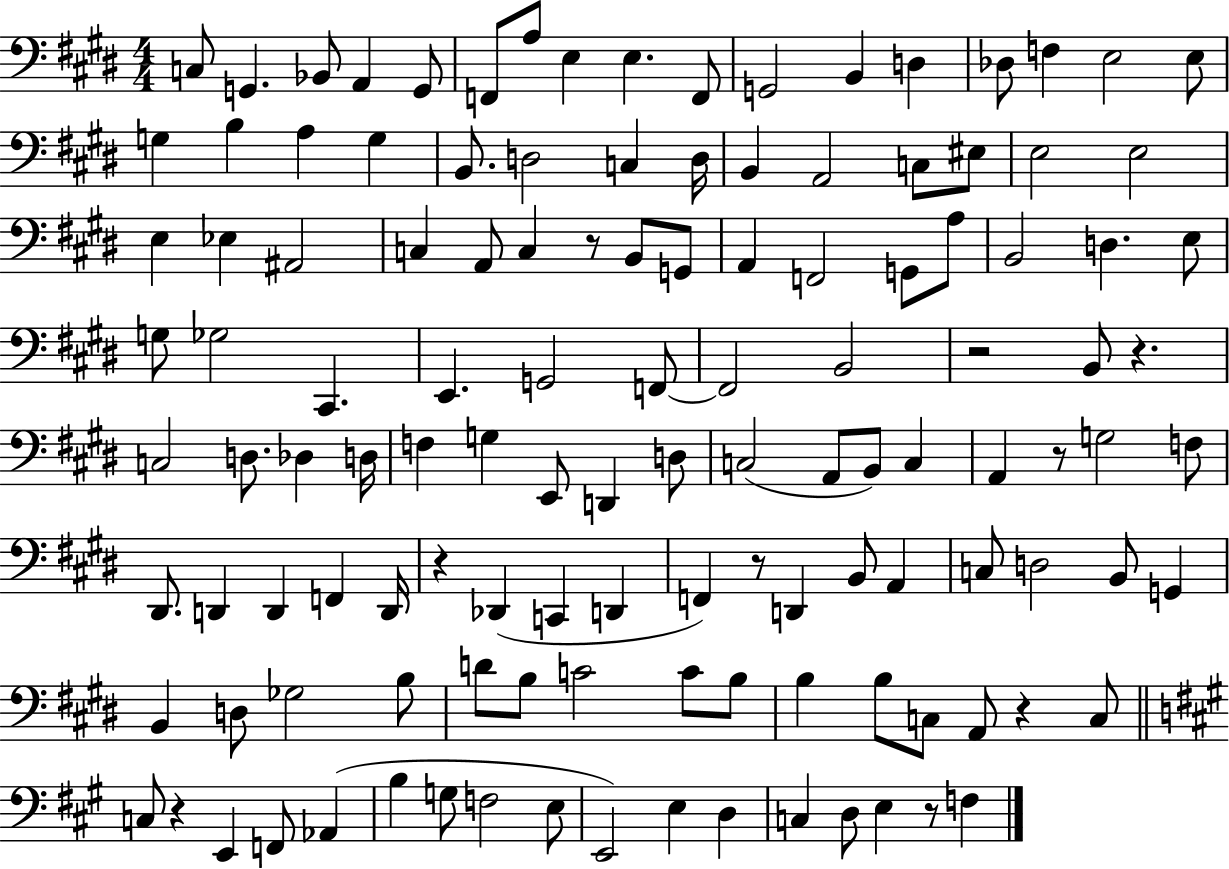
C3/e G2/q. Bb2/e A2/q G2/e F2/e A3/e E3/q E3/q. F2/e G2/h B2/q D3/q Db3/e F3/q E3/h E3/e G3/q B3/q A3/q G3/q B2/e. D3/h C3/q D3/s B2/q A2/h C3/e E#3/e E3/h E3/h E3/q Eb3/q A#2/h C3/q A2/e C3/q R/e B2/e G2/e A2/q F2/h G2/e A3/e B2/h D3/q. E3/e G3/e Gb3/h C#2/q. E2/q. G2/h F2/e F2/h B2/h R/h B2/e R/q. C3/h D3/e. Db3/q D3/s F3/q G3/q E2/e D2/q D3/e C3/h A2/e B2/e C3/q A2/q R/e G3/h F3/e D#2/e. D2/q D2/q F2/q D2/s R/q Db2/q C2/q D2/q F2/q R/e D2/q B2/e A2/q C3/e D3/h B2/e G2/q B2/q D3/e Gb3/h B3/e D4/e B3/e C4/h C4/e B3/e B3/q B3/e C3/e A2/e R/q C3/e C3/e R/q E2/q F2/e Ab2/q B3/q G3/e F3/h E3/e E2/h E3/q D3/q C3/q D3/e E3/q R/e F3/q